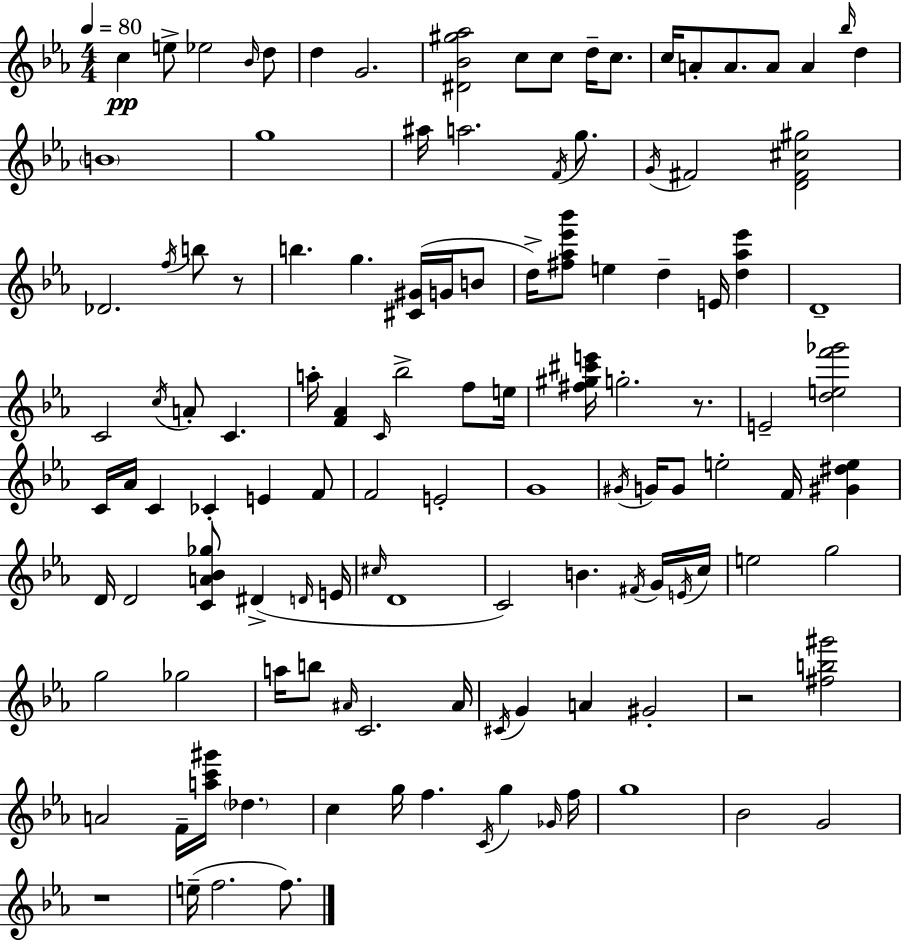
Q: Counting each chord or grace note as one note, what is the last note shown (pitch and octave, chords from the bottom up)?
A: F5